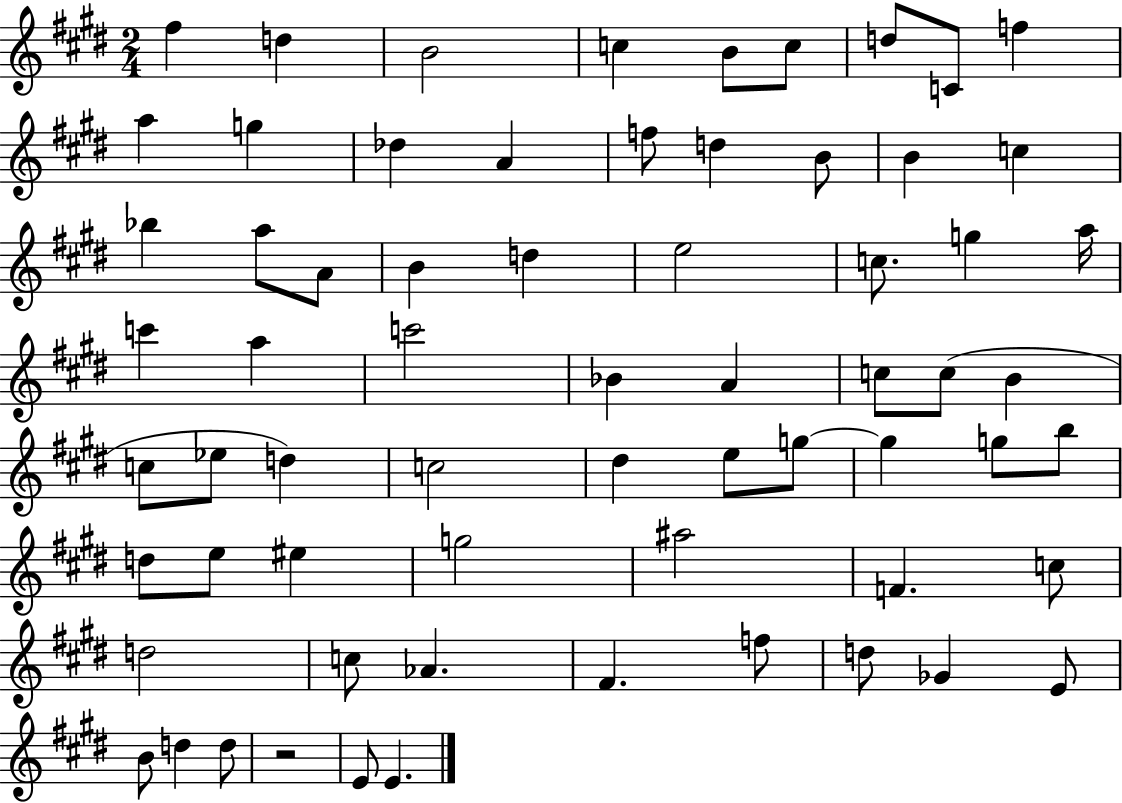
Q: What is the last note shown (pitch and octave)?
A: E4